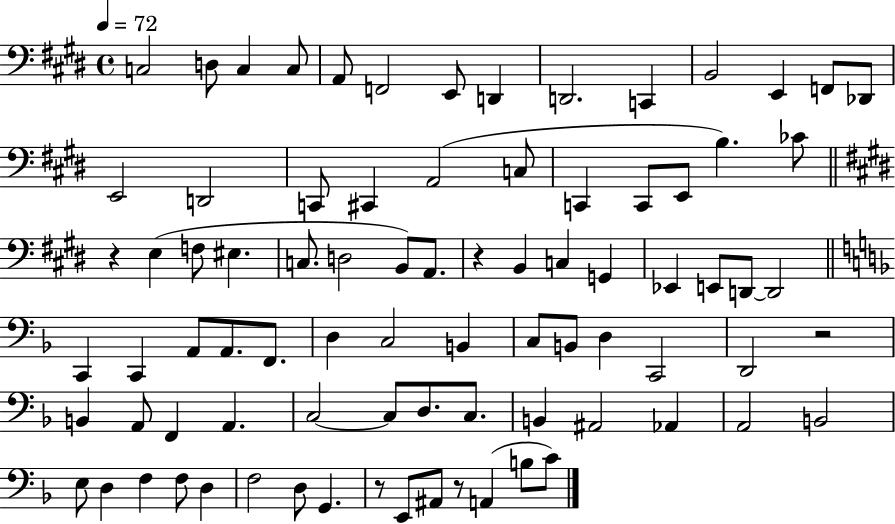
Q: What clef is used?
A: bass